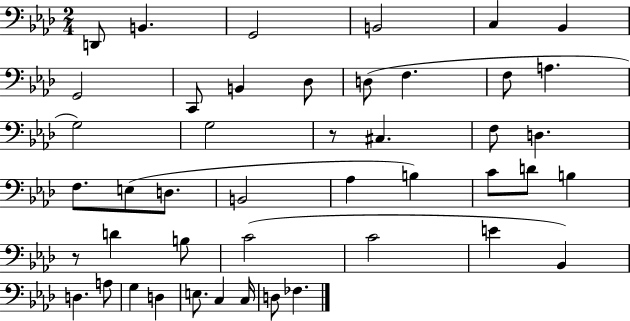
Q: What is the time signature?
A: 2/4